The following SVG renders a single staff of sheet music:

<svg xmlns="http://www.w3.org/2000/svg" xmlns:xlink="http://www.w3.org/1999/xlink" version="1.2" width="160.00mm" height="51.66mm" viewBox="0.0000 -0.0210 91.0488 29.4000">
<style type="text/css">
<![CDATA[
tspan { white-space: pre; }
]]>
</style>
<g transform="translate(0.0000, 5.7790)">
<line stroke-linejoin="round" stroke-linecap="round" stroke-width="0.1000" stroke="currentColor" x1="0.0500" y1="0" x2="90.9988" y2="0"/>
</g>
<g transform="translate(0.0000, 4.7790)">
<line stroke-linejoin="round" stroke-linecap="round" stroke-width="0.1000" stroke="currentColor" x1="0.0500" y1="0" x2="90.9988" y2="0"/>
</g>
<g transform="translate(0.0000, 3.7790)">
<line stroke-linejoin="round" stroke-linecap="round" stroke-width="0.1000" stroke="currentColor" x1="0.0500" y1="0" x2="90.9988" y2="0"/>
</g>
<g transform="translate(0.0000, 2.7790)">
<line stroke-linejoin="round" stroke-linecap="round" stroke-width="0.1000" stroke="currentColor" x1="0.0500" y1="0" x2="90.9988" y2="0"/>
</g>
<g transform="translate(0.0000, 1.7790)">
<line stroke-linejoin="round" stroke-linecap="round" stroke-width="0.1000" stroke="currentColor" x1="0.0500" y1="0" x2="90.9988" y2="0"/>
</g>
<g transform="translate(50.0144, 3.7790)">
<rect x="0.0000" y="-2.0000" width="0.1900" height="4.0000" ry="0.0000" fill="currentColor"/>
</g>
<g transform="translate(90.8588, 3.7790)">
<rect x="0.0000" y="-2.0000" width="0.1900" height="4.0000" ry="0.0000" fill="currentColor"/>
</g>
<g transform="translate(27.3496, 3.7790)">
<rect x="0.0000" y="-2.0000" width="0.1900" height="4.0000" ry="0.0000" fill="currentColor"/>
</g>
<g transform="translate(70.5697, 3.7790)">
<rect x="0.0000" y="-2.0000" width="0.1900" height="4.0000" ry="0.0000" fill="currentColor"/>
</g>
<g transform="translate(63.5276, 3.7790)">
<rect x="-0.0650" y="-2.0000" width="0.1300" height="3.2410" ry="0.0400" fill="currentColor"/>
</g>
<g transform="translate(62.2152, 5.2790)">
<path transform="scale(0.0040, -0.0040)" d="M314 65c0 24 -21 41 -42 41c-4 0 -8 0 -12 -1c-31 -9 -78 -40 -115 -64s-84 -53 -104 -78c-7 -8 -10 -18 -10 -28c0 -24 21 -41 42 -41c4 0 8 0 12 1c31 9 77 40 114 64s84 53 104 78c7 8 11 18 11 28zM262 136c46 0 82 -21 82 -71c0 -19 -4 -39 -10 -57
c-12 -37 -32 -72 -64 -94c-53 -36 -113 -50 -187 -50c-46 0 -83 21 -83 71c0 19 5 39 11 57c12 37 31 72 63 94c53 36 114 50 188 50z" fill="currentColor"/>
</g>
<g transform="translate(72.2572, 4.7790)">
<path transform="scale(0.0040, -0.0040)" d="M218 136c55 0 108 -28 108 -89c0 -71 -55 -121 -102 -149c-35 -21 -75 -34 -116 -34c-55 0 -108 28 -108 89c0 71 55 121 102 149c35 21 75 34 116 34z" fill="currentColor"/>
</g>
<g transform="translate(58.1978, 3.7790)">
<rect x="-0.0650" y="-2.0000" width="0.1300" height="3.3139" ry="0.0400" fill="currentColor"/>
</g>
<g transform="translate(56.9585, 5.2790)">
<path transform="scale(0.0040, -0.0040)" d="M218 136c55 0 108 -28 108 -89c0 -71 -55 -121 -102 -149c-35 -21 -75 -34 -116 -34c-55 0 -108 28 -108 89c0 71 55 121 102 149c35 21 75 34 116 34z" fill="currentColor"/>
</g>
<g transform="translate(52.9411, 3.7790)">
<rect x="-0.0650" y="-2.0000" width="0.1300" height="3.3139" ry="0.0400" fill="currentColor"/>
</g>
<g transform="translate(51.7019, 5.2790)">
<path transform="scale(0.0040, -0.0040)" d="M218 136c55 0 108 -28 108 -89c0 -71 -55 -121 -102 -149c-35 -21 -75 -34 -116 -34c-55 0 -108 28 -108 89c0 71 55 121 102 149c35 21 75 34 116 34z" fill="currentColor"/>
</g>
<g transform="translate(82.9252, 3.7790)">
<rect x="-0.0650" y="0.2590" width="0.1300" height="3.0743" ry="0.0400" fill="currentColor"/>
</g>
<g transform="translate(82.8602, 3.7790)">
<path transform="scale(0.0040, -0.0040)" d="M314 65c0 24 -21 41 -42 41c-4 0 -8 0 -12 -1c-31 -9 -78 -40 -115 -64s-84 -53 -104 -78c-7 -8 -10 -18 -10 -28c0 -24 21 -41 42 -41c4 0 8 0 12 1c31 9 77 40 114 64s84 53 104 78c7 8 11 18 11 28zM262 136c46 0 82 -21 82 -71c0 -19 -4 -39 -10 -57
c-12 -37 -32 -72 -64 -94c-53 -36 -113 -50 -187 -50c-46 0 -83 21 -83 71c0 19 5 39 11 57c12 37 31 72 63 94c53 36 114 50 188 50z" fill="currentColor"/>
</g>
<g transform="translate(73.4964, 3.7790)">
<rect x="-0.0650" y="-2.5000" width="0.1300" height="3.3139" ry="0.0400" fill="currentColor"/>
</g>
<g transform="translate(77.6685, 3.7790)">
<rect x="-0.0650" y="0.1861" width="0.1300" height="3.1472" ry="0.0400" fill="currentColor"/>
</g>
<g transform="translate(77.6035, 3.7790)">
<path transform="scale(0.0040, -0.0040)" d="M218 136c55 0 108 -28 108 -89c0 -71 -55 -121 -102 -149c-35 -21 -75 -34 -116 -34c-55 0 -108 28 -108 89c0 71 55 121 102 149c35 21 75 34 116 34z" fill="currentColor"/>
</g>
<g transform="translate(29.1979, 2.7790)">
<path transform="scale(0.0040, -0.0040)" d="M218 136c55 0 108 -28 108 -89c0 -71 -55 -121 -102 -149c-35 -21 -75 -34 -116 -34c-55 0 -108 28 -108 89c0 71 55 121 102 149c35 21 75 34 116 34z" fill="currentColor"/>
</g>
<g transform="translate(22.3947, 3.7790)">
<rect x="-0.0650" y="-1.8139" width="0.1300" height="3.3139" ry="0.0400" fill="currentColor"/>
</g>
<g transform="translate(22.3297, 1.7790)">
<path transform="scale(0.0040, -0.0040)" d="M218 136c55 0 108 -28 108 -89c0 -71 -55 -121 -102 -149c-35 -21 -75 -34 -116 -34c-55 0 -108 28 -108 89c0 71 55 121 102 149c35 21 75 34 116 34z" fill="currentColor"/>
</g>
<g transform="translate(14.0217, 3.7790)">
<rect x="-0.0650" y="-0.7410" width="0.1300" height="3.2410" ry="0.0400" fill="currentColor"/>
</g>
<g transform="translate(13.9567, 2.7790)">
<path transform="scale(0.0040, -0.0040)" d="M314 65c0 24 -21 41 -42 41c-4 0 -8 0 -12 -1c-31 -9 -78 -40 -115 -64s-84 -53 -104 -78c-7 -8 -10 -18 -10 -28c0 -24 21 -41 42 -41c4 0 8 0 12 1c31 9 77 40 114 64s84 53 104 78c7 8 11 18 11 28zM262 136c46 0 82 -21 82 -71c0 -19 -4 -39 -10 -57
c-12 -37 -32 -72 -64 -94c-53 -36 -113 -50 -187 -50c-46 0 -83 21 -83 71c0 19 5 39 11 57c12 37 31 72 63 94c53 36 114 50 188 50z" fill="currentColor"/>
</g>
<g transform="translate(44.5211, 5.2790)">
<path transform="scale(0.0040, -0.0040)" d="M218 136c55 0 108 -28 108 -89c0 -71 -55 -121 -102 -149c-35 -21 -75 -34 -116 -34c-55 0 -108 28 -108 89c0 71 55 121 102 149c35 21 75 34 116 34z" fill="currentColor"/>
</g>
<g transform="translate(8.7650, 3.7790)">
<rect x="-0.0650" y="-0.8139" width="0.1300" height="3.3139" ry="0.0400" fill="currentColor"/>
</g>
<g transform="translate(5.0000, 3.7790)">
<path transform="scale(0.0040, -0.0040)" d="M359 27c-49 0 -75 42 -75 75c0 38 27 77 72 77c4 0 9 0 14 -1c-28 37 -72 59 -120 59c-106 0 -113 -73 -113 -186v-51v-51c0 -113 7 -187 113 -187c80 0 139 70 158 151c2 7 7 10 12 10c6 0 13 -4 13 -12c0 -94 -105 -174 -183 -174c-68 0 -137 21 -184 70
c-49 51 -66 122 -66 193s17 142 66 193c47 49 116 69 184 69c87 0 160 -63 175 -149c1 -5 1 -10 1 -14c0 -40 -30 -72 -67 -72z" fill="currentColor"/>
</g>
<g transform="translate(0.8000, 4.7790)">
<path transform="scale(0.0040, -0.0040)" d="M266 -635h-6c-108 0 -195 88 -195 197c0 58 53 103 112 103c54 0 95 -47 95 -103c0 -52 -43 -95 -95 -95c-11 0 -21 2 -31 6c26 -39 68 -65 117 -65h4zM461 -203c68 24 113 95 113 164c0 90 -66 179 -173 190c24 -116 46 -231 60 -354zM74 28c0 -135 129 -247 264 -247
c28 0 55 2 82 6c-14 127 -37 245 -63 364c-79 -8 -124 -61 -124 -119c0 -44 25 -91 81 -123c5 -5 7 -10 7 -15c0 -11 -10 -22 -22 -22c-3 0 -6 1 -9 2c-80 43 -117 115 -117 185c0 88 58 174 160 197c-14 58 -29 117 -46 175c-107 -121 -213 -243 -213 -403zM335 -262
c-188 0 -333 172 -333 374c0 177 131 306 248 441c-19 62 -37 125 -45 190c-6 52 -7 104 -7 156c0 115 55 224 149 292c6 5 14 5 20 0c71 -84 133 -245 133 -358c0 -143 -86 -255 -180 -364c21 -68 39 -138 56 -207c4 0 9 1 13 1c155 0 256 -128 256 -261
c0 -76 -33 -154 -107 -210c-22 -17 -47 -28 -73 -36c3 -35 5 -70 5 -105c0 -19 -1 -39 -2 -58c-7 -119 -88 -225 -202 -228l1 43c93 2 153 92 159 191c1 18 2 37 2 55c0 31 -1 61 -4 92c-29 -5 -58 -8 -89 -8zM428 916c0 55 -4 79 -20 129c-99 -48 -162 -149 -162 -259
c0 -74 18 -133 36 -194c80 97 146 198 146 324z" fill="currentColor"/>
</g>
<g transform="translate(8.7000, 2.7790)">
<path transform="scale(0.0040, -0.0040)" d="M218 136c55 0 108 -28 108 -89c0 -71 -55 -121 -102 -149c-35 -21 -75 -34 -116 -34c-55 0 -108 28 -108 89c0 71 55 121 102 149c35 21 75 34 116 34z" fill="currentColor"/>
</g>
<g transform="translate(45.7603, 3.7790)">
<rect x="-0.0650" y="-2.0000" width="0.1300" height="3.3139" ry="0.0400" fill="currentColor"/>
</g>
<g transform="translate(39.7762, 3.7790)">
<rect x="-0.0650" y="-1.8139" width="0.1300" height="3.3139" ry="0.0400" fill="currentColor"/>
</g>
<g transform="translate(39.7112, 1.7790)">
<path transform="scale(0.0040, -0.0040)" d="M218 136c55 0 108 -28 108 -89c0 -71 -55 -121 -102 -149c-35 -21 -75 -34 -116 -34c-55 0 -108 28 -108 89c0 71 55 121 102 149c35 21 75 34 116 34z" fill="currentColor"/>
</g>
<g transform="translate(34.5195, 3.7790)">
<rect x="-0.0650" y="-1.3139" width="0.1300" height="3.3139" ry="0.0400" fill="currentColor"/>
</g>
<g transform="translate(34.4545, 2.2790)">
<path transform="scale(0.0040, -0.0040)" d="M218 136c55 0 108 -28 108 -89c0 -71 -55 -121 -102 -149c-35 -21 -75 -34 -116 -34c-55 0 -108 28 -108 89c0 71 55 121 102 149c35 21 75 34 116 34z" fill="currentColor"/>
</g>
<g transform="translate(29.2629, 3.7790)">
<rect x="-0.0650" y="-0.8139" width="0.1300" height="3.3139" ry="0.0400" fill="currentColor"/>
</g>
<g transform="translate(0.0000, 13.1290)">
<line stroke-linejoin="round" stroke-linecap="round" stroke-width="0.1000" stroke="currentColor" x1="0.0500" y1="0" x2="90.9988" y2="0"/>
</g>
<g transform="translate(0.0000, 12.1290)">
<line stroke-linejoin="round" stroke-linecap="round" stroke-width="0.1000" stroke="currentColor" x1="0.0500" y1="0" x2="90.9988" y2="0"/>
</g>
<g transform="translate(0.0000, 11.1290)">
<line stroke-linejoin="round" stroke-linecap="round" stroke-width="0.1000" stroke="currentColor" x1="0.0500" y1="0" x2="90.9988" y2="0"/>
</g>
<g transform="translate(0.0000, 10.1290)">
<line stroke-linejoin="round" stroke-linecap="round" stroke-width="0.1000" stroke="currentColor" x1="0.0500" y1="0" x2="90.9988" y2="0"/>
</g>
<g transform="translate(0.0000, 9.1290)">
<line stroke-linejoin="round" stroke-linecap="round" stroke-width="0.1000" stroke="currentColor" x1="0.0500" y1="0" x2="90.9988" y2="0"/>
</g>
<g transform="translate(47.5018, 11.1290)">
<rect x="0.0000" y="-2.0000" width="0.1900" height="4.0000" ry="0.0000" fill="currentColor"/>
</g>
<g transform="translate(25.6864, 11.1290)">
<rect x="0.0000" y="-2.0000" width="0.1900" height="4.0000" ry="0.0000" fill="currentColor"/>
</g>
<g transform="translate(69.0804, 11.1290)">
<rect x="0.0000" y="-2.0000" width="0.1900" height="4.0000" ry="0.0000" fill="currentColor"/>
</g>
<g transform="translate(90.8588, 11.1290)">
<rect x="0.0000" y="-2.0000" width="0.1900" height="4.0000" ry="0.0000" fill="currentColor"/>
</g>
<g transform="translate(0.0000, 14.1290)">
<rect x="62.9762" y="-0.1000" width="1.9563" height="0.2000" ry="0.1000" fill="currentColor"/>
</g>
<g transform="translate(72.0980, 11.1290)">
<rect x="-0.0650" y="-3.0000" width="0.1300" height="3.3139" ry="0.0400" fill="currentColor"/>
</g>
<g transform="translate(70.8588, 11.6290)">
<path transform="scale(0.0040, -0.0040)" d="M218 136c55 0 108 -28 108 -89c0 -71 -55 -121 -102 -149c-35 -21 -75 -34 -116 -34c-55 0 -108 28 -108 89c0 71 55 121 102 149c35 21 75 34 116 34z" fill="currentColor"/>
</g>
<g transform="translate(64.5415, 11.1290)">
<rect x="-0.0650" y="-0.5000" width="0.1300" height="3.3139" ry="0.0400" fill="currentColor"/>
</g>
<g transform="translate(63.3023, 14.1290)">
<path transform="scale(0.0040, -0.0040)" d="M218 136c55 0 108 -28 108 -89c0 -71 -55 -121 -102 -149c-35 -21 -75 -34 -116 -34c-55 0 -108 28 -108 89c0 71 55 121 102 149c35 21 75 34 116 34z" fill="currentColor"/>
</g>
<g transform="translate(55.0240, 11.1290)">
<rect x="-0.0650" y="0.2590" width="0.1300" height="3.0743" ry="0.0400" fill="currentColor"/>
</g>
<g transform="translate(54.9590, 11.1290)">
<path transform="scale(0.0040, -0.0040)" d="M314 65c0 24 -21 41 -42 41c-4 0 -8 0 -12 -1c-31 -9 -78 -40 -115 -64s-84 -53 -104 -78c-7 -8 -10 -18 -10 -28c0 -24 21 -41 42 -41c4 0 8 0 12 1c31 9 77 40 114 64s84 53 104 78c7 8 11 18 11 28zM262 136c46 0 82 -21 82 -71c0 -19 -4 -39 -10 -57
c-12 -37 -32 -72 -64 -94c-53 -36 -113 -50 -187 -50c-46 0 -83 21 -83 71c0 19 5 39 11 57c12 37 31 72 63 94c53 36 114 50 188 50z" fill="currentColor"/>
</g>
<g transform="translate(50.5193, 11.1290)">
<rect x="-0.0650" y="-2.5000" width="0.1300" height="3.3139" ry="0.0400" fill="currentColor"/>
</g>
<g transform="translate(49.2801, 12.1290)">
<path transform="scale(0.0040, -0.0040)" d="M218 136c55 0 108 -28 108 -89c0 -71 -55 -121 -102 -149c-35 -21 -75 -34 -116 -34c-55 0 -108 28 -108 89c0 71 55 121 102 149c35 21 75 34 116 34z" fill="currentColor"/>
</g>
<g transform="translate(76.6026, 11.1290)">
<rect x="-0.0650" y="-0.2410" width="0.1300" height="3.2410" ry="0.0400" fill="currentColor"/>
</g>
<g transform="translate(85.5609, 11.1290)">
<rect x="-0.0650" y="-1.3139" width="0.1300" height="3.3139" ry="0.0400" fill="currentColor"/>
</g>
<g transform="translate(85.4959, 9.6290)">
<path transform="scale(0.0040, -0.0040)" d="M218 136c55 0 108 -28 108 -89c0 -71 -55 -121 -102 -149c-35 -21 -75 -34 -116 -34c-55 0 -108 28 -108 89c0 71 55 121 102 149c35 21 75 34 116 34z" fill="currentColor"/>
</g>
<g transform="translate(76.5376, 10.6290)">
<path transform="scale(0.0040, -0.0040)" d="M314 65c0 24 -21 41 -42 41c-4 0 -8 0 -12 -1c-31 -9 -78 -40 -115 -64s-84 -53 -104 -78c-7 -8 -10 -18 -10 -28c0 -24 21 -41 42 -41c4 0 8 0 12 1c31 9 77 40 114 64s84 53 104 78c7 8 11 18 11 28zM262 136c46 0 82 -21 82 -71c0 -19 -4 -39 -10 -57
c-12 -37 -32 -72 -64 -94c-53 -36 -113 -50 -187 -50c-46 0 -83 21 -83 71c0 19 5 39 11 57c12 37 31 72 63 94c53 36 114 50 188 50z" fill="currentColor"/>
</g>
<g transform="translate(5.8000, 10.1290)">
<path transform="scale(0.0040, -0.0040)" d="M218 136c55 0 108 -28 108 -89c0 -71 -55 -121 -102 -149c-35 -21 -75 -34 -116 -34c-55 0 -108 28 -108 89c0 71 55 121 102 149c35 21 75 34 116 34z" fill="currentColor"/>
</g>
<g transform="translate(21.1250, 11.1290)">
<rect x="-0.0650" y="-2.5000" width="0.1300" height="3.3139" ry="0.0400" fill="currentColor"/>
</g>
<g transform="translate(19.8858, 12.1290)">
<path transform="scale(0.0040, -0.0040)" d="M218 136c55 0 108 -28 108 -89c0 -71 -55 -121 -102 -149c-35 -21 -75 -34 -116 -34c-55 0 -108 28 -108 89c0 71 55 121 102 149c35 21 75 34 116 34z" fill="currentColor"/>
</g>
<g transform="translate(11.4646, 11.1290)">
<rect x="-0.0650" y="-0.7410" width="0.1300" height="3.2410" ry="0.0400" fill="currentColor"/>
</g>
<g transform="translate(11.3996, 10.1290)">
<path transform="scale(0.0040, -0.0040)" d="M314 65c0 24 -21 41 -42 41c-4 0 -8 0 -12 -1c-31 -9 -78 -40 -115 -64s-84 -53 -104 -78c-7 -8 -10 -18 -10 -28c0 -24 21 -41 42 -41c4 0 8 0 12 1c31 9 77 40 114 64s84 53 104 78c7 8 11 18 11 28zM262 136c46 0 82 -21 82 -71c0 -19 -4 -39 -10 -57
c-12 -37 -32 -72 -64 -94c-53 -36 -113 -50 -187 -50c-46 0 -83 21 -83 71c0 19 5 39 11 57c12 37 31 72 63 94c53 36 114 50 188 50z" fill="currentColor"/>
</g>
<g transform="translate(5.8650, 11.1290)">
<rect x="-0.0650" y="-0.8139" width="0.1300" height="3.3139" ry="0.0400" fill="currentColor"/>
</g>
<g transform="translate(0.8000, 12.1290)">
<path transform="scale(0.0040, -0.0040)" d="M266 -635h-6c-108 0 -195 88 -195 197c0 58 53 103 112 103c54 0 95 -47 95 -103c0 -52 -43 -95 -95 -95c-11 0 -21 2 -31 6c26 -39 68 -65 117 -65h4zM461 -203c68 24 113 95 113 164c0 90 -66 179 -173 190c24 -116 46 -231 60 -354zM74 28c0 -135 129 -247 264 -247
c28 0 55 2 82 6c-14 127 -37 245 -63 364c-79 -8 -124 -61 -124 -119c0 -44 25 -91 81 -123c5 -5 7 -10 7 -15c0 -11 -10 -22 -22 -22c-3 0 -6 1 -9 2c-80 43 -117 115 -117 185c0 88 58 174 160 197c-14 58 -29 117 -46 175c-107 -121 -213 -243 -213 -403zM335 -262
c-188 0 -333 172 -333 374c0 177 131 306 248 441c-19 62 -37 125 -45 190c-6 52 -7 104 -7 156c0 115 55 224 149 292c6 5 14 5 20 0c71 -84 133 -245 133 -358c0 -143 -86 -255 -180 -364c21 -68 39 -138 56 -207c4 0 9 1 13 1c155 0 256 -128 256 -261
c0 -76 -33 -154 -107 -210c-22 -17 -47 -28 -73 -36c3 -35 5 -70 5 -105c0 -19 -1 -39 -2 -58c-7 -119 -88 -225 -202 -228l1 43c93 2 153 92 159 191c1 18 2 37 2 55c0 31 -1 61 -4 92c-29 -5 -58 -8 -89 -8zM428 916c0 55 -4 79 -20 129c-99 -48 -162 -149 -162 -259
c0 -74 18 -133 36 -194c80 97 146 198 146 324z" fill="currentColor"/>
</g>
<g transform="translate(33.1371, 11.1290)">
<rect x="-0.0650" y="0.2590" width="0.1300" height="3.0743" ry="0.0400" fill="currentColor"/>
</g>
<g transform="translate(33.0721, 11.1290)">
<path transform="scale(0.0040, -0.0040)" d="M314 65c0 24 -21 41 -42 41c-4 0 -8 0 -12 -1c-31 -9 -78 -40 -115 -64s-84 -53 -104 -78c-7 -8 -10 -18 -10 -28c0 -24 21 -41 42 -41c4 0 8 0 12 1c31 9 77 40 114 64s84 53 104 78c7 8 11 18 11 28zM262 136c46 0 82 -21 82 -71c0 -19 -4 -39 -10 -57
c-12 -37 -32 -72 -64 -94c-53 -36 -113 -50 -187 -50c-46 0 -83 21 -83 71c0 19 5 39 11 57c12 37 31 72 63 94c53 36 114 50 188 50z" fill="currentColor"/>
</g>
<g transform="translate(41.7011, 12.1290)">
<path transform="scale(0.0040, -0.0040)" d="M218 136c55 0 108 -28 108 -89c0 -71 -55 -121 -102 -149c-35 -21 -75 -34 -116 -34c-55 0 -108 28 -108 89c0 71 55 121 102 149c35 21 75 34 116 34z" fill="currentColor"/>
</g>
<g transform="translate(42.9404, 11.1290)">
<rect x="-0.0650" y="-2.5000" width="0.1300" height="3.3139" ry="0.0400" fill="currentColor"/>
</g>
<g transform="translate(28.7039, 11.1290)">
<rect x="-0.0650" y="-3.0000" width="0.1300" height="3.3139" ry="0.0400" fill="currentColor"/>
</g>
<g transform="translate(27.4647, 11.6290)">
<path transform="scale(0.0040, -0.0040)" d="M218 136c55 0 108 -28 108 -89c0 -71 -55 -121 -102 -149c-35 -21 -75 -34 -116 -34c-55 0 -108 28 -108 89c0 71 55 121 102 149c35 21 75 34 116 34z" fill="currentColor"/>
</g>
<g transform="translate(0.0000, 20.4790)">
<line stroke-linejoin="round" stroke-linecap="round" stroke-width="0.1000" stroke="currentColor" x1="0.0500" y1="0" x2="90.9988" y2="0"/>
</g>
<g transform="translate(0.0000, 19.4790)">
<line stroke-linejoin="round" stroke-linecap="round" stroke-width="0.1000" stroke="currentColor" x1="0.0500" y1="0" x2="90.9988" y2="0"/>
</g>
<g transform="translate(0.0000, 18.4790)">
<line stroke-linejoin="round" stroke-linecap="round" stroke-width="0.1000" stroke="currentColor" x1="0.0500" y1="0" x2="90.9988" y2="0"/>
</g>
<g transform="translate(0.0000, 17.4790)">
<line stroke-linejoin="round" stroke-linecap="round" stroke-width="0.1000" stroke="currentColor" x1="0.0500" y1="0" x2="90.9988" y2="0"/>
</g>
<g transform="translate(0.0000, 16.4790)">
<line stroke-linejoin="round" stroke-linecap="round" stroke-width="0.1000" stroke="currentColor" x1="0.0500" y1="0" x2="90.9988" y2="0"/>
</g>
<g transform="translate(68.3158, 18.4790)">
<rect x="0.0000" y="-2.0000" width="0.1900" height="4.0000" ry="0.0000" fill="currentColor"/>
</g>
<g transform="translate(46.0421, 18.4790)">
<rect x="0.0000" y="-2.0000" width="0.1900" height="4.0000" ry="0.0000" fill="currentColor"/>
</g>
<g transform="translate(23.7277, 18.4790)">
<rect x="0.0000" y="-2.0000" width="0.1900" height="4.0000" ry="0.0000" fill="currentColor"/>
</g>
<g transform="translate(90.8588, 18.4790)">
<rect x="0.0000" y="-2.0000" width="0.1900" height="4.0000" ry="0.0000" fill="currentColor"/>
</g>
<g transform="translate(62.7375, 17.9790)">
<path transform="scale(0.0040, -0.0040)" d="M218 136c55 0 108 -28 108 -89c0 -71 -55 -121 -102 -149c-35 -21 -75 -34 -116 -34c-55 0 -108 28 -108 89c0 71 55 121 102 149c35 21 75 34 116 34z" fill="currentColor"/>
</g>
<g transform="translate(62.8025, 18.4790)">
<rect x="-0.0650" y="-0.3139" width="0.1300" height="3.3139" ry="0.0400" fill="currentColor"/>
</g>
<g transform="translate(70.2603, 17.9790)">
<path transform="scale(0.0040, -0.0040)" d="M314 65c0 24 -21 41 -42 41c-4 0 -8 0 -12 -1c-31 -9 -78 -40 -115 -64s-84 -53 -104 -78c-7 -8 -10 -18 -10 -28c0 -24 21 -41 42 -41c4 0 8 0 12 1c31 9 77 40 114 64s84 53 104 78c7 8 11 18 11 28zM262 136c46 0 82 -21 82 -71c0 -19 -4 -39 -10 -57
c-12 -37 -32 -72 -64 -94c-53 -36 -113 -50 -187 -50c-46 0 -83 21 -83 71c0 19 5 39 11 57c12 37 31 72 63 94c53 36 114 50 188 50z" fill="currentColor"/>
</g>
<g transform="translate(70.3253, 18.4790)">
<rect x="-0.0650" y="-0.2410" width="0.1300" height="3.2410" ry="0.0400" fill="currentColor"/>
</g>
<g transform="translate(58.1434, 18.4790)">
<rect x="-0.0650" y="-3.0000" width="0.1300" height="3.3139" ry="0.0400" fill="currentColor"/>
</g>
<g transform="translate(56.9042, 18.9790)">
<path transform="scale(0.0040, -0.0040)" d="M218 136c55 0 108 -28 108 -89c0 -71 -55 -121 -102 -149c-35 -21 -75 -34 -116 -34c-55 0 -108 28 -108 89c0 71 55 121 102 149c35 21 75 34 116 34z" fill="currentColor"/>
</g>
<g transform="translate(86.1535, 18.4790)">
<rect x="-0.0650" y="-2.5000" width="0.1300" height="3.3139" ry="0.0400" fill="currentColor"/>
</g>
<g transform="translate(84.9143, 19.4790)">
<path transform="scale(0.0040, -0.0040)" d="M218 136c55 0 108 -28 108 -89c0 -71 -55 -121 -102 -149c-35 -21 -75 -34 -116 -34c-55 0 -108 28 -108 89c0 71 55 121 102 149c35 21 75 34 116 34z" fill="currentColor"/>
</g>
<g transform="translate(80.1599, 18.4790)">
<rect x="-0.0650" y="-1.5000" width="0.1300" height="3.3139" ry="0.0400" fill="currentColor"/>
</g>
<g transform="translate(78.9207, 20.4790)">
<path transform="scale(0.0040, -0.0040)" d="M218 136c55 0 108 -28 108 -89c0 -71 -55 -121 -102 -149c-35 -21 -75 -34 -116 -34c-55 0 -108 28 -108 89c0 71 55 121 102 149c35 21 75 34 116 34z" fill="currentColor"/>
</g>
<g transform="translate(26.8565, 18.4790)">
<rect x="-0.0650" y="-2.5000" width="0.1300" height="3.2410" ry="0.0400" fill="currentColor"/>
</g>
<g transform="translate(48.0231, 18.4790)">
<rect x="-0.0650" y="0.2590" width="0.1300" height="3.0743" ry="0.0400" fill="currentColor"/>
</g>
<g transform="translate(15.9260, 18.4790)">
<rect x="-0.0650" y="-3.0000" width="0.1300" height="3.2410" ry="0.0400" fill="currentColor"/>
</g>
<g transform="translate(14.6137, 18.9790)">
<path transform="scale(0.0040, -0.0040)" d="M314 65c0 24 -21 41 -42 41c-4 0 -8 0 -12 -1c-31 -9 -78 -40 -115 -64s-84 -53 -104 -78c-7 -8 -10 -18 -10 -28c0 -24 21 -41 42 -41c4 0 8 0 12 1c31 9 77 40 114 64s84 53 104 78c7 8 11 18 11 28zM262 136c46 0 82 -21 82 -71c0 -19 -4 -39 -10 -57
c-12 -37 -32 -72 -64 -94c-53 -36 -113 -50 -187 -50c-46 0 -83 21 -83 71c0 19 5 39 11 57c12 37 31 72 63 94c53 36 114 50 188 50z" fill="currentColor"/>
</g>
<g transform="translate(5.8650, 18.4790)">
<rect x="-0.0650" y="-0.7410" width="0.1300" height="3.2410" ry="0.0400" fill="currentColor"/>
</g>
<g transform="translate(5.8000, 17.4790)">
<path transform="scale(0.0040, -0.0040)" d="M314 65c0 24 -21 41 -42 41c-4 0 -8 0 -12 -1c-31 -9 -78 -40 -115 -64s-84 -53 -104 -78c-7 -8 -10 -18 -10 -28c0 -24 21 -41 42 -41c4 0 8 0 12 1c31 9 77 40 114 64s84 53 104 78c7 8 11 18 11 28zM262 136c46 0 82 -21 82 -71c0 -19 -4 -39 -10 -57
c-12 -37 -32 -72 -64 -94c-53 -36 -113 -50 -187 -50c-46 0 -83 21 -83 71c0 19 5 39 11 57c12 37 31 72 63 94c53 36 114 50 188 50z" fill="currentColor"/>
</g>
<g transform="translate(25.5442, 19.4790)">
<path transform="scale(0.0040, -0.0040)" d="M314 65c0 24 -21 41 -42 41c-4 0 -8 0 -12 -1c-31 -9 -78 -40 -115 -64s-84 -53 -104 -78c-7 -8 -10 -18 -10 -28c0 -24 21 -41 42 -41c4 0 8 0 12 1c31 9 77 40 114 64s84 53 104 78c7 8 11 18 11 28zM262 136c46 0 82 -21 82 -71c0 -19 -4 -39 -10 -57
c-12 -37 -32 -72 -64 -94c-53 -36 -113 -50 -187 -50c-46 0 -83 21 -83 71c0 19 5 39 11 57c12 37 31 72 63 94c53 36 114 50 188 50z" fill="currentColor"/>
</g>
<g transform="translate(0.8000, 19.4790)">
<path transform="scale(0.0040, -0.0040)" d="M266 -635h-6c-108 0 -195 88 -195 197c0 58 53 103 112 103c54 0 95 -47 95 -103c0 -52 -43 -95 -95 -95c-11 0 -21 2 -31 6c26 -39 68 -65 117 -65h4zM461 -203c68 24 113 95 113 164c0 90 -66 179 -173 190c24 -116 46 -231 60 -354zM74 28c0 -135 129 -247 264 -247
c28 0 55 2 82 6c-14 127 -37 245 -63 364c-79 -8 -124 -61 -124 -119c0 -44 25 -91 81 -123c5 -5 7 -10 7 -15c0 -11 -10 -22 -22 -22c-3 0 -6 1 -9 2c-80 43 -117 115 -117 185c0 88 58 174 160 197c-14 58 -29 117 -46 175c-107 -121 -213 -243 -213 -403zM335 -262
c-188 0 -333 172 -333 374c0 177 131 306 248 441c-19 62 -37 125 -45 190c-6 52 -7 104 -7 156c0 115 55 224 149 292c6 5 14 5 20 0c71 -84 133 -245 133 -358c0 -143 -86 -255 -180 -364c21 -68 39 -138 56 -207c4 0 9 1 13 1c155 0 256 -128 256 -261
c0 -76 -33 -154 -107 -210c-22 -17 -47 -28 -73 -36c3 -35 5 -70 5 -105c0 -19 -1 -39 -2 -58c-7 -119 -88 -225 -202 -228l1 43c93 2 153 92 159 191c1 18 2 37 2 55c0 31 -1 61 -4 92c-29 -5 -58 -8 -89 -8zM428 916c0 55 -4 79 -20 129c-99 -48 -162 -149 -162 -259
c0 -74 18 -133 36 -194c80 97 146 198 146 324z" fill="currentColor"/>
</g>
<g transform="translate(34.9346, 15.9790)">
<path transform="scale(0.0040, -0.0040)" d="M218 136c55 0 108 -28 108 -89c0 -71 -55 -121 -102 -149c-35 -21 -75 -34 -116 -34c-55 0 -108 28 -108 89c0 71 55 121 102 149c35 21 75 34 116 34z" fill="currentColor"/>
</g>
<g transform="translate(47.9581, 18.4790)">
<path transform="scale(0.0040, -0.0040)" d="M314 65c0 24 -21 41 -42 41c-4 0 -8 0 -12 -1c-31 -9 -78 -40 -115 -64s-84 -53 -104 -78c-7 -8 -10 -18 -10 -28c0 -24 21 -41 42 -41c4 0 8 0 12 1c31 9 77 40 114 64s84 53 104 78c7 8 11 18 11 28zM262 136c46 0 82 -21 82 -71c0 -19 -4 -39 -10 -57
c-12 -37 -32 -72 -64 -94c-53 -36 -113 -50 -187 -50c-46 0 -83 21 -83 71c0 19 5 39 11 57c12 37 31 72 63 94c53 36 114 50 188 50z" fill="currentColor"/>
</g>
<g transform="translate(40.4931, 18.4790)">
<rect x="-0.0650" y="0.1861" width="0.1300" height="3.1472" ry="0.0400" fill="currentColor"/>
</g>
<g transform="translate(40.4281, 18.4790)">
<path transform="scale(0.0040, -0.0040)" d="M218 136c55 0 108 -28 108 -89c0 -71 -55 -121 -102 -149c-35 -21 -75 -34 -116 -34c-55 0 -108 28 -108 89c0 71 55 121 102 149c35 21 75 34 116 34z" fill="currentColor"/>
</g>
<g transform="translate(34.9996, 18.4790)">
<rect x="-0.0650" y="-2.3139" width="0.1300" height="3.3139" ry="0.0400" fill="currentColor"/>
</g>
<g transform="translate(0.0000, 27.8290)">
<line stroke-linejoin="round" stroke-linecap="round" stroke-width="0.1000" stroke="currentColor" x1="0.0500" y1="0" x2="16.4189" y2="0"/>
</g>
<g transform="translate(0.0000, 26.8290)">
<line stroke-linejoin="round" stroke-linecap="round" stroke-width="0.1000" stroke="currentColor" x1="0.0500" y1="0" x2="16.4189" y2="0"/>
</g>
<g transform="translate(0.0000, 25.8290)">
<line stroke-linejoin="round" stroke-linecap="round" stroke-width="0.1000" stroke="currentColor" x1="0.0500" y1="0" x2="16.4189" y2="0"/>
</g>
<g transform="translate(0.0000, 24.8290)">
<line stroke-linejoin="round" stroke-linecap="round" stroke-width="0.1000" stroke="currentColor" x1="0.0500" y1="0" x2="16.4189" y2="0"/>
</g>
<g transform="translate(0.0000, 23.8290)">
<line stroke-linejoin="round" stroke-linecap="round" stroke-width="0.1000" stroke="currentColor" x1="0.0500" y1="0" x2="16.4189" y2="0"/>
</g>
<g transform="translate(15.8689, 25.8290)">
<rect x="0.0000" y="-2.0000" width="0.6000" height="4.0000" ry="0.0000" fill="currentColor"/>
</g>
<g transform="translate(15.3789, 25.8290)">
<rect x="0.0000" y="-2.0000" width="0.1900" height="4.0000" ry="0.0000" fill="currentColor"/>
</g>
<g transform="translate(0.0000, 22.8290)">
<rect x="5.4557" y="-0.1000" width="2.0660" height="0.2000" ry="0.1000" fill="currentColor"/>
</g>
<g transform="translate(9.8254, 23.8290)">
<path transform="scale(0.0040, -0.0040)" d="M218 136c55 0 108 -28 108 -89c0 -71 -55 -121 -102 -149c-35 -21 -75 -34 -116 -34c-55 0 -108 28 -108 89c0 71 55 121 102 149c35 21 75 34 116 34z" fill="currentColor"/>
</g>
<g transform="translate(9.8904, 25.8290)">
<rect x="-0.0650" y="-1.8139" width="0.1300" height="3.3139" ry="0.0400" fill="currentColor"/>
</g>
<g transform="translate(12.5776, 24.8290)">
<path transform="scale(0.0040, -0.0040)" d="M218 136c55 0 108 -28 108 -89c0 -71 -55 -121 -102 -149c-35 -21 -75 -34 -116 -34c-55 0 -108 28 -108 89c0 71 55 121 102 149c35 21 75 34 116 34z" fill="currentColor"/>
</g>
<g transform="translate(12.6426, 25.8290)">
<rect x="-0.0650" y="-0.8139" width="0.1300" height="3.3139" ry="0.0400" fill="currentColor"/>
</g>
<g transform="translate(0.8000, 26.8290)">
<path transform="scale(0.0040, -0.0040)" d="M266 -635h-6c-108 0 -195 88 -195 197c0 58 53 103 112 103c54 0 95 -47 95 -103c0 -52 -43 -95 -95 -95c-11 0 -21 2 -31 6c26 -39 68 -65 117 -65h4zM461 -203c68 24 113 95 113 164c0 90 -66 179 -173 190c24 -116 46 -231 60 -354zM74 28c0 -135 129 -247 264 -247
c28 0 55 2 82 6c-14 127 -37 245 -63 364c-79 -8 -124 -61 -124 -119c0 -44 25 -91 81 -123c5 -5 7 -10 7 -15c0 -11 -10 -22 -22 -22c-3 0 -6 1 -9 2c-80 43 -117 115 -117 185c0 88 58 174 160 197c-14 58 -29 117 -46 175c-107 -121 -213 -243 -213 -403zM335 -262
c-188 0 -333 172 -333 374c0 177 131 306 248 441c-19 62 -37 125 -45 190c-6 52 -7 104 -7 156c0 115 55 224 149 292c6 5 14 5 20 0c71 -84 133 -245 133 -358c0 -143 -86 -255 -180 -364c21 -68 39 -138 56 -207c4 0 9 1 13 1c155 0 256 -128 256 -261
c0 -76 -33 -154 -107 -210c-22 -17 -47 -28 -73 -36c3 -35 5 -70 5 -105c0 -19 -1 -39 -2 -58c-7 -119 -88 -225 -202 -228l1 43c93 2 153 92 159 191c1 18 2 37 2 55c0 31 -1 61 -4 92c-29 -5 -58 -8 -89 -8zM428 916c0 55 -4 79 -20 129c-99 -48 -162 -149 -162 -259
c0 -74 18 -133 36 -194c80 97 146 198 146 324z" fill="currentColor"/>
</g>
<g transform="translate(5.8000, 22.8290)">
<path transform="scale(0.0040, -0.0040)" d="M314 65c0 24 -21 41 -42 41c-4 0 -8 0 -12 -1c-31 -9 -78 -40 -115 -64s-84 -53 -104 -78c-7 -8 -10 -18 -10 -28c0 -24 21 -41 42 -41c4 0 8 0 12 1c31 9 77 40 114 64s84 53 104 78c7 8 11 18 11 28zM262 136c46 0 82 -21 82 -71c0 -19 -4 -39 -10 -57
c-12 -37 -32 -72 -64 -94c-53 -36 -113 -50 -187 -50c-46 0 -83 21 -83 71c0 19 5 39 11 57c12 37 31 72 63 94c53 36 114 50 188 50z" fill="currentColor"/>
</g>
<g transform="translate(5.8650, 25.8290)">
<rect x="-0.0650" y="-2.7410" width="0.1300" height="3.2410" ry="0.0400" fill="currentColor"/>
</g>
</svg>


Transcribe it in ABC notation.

X:1
T:
M:C
L:1/8
K:C
d2 d4 f2 | d2 e2 f2 F2 | F2 F2 F4 | G2 B2 B4 |
d2 d4 G2 | A2 B4 G2 | G2 B4 C2 | A2 c4 e2 |
d4 A4 | G4 g2 B2 | B4 A2 c2 | c4 E2 G2 |
a4 f2 d2 |]